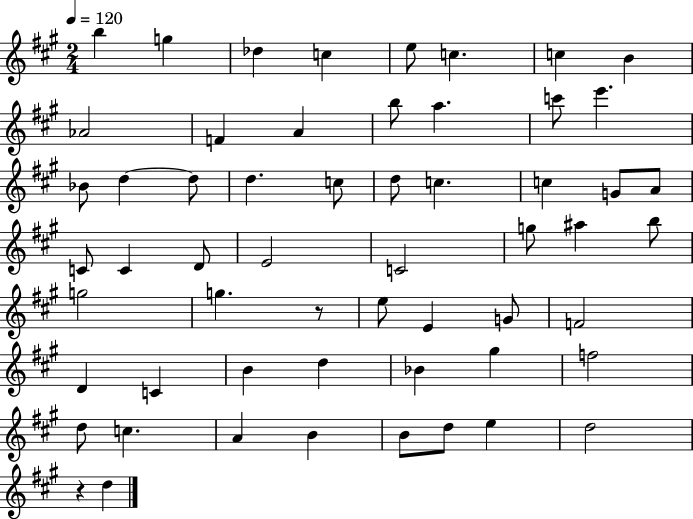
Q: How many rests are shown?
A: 2